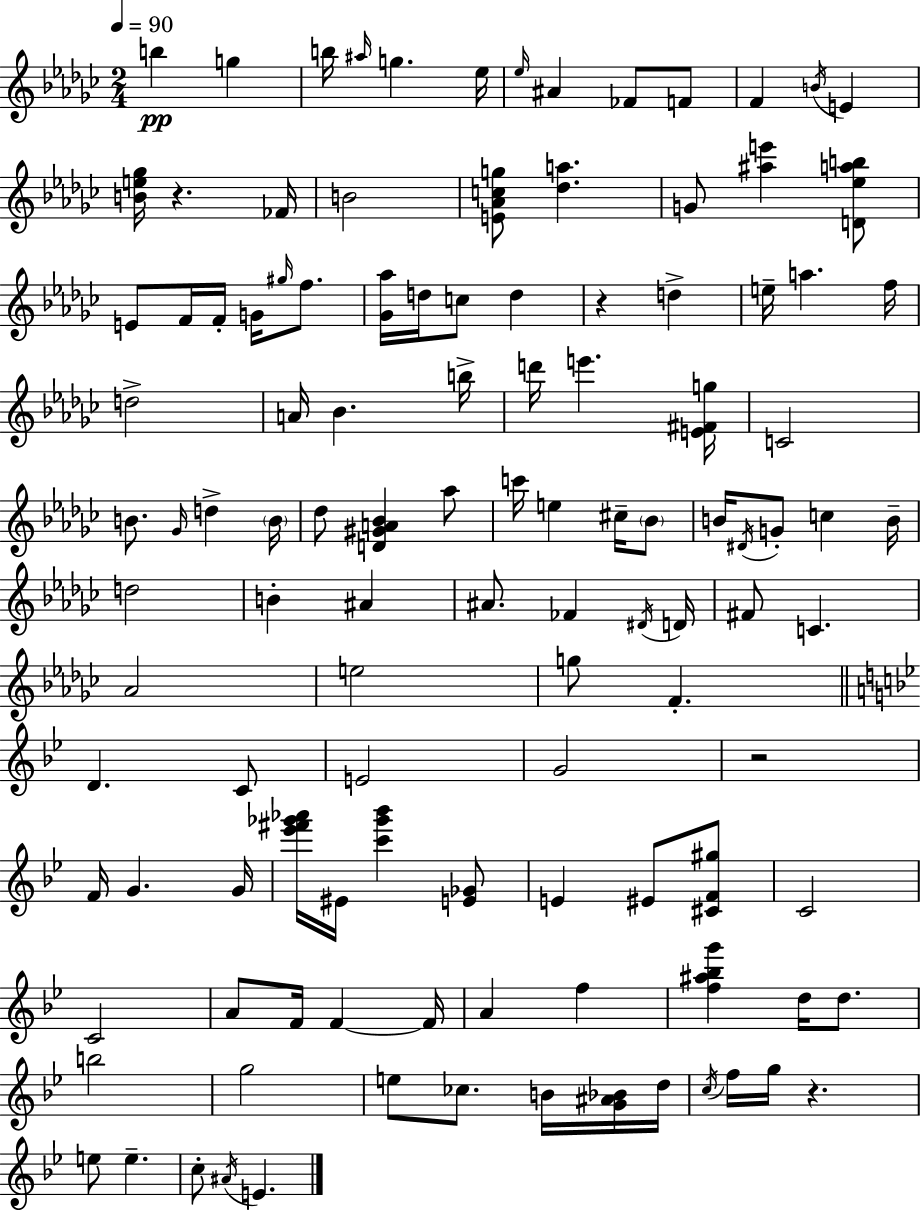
{
  \clef treble
  \numericTimeSignature
  \time 2/4
  \key ees \minor
  \tempo 4 = 90
  b''4\pp g''4 | b''16 \grace { ais''16 } g''4. ees''16 | \grace { ees''16 } ais'4 fes'8 f'8 | f'4 \acciaccatura { b'16 } e'4 | \break <b' e'' ges''>16 r4. fes'16 | b'2 | <e' aes' c'' g''>8 <des'' a''>4. | g'8 <ais'' e'''>4 <d' ees'' a'' b''>8 | \break e'8 f'16 f'16-. g'16 \grace { gis''16 } f''8. | <ges' aes''>16 d''16 c''8 d''4 | r4 d''4-> | e''16-- a''4. f''16 | \break d''2-> | a'16 bes'4. b''16-> | d'''16 e'''4. <e' fis' g''>16 | c'2 | \break b'8. \grace { ges'16 } d''4-> \parenthesize b'16 | des''8 <d' gis' a' bes'>4 aes''8 | c'''16 e''4 cis''16-- \parenthesize bes'8 | b'16 \acciaccatura { dis'16 } g'8-. c''4 b'16-- | \break d''2 | b'4-. ais'4 | ais'8. fes'4 \acciaccatura { dis'16 } d'16 | fis'8 c'4. | \break aes'2 | e''2 | g''8 f'4.-. | \bar "||" \break \key bes \major d'4. c'8 | e'2 | g'2 | r2 | \break f'16 g'4. g'16 | <ees''' fis''' ges''' aes'''>16 eis'16 <c''' ges''' bes'''>4 <e' ges'>8 | e'4 eis'8 <cis' f' gis''>8 | c'2 | \break c'2 | a'8 f'16 f'4~ f'16 | a'4 f''4 | <f'' ais'' bes'' g'''>4 d''16 d''8. | \break b''2 | g''2 | e''8 ces''8. b'16 <g' ais' bes'>16 d''16 | \acciaccatura { c''16 } f''16 g''16 r4. | \break e''8 e''4.-- | c''8-. \acciaccatura { ais'16 } e'4. | \bar "|."
}